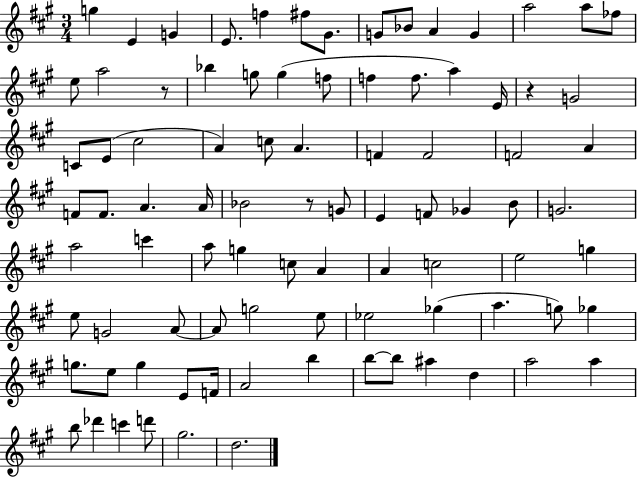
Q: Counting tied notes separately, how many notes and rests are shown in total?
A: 89